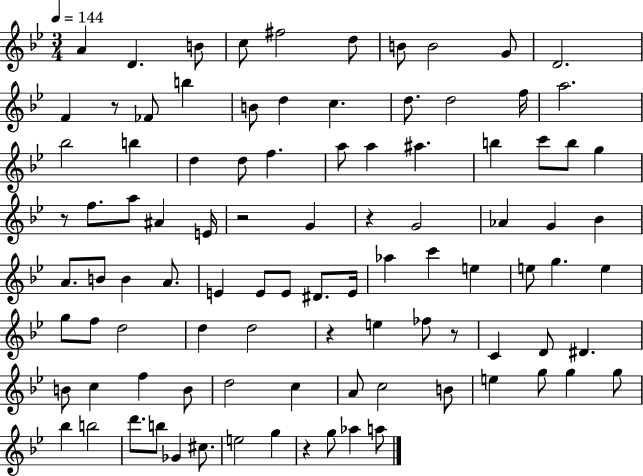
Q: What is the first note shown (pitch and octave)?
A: A4